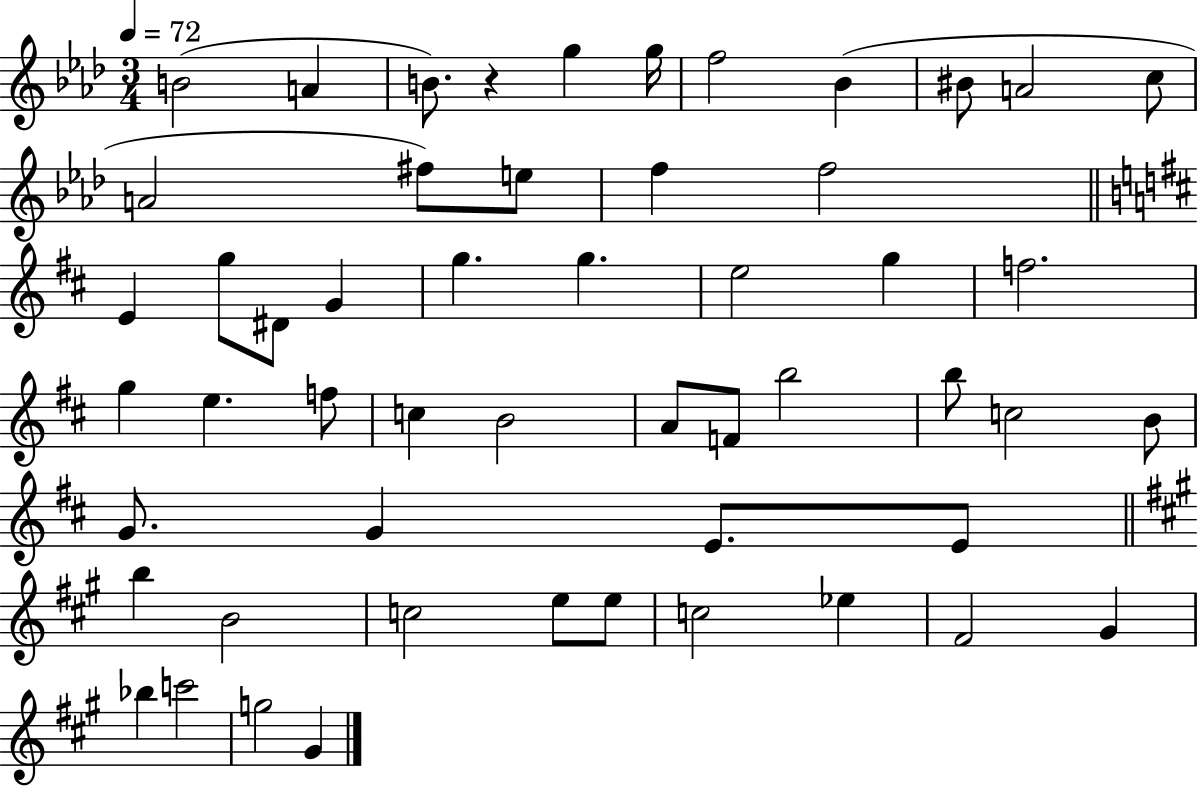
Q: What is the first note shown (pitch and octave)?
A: B4